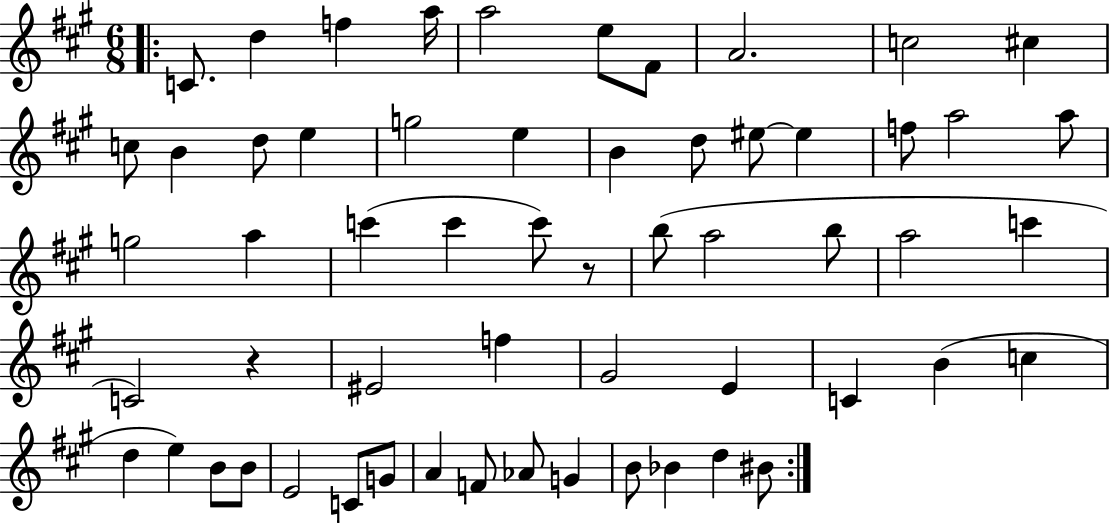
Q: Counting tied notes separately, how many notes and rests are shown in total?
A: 58